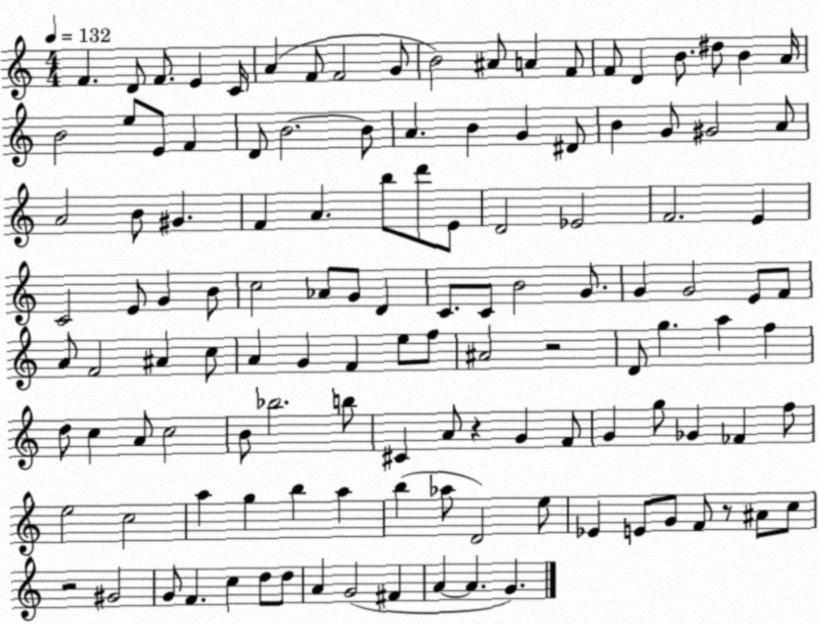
X:1
T:
M:4/4
L:1/8
Q:1/4=132
K:C
F3 D F3/2 E2 C/2 | (A2 F F4 G | B4) ^A =A2 F | F D2 B3/2 ^d B2 A/2 |
B4 e E F2 | D B6- B | A3 B2 G2 ^D | B2 G ^G4 A |
A4 B ^G3 | F2 A3 b d' E | D4 _E4 | F6 E2 |
C4 E G2 B | c4 _A G D2 | C3/2 C B4 G3/2 | G2 G4 E F |
A F4 ^A2 c | A2 G2 F2 e f | ^A4 z4 | D g3 a2 f2 |
d c2 A c4 | B _b6 =b | ^C2 A z2 G2 F | G2 g _G2 _F2 =f |
e4 c4 | a2 g2 b2 a2 | (b2 _a D4) e | _E2 =E G F z ^A c |
z4 ^G4 | G F3 c2 d d | A2 (G4 ^F2 | A2- A3 G3) |]